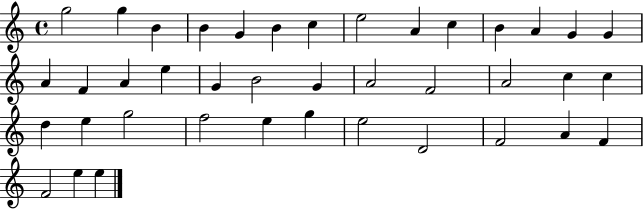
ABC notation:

X:1
T:
M:C
L:1/8
K:C
g4 g2 B2 | B2 G2 B2 c2 | e4 A2 c2 | B2 A2 G2 G2 |
A2 F2 A2 e2 | G2 B4 G2 | A4 F4 | A4 c2 c2 |
d2 e2 g4 | f4 e2 g2 | e4 D4 | F4 A2 F2 |
F4 e2 e2 |]